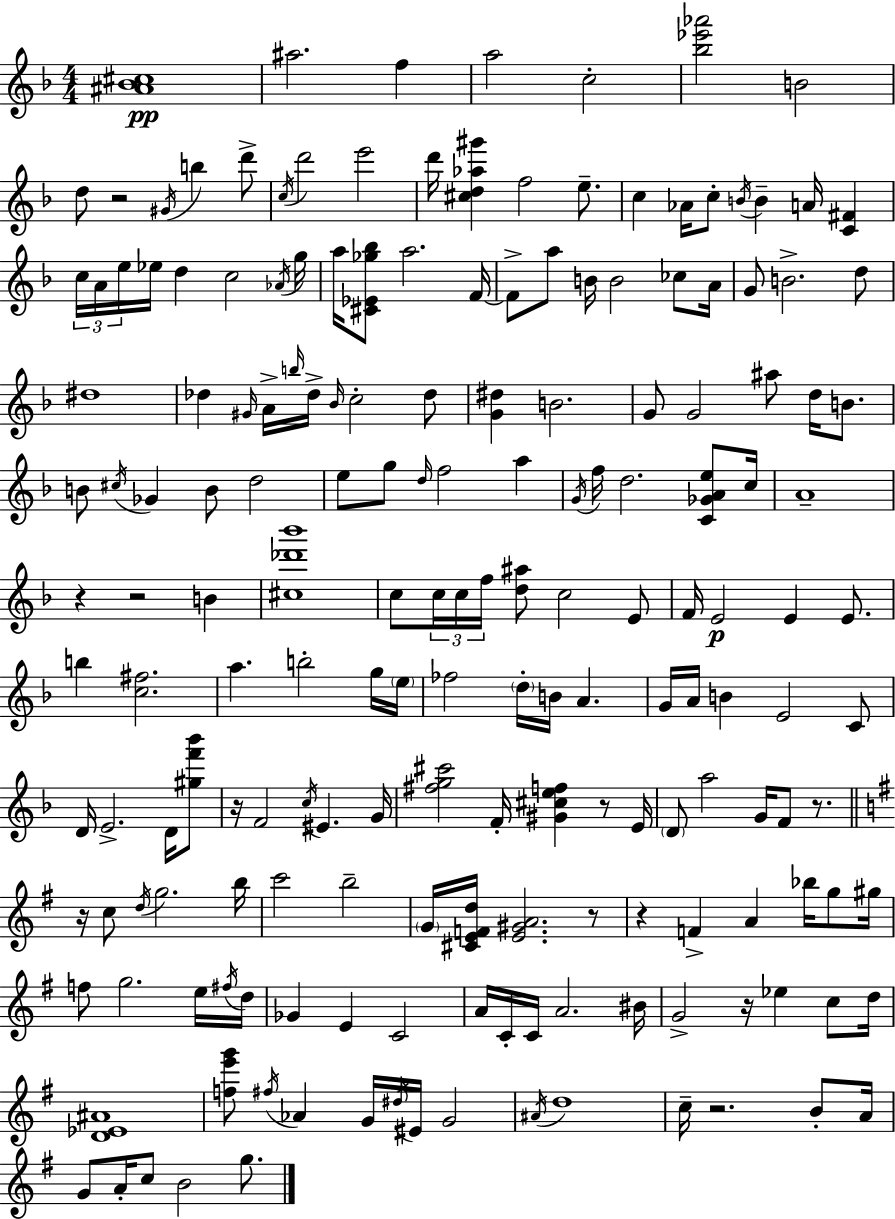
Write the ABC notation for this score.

X:1
T:
M:4/4
L:1/8
K:F
!pp![^AB^c]8 | ^a6 f2 | a4 .c4 | [b_e'_a']4 =B4 |
d z4 {/^G/2} =b2 !accent!d' | {/c/2} d'4 e'4 | d'/2 [^cd_a^g']2 f4 !tenuto!e3/2 | c2 _A/2 .c {/=B/2} !tenuto!=B2 =A/2 [C^F]2 |
(3c/2 A/2 e/2 _e/2 d2 c4 {/_A/2} g/2 | a/2 [^C_E_gb] a6 F/2- | !accent!F a =B/2 =B4 _c A/2 | G !accent!=B6 d |
^d8 | _d2 {^G/2} !accent!A/2 {=b/2} !accent!_d/2 {_B/2} .c4 _d | [G^d]2 =B6 | G G4 ^a d/2 =B3/2 |
=B {/^c/2} _G2 =B d4 | e g {d/2} f4 a2 | {/G/2} f/2 d6 [C_GAe] c/2 | !tenuto!A8 |
z2 z4 =B2 | [^c_d'b']8 | c (3c/2 c/2 f/2 [d^a] c4 E | F/2 !p!E4 E2 E3/2 |
=b2 [c^f]6 | a3 .=b4 g/2 e/2 | _f4 .d/2 =B/2 A3 | G/2 A/2 =B2 E4 C |
D/2 !accent!E6 D/2 [^gf'b'] | z/2 F4 {/c/2} ^E3 G/2 | [^fg^c']4 .=F/2 [^G^ce=f]2 z E/2 | D a4 G/2 F z3/2 ||
K:G
z/2 c {/d/2} g6 b/2 | c'4 !tenuto!b4 | G/2 [^CE=Fd]/2 [E^GA]6 z | z2 !accent!=F2 A2 _b/2 g ^g/2 |
=f g6 e/2 {/^f/2} d/2 | _G2 E2 C4 | A/2 .C/2 C/2 A6 ^B/2 | !accent!G4 z/2 _e2 c d/2 |
[D_E^A]8 | [=fe'g'] {/^f/2} _A2 G/2 {/^d/2} ^E/2 G4 | {/^A/2} d8 | !tenuto!c/2 z6 .B A/2 |
G .A/2 c B4 g3/2 |]